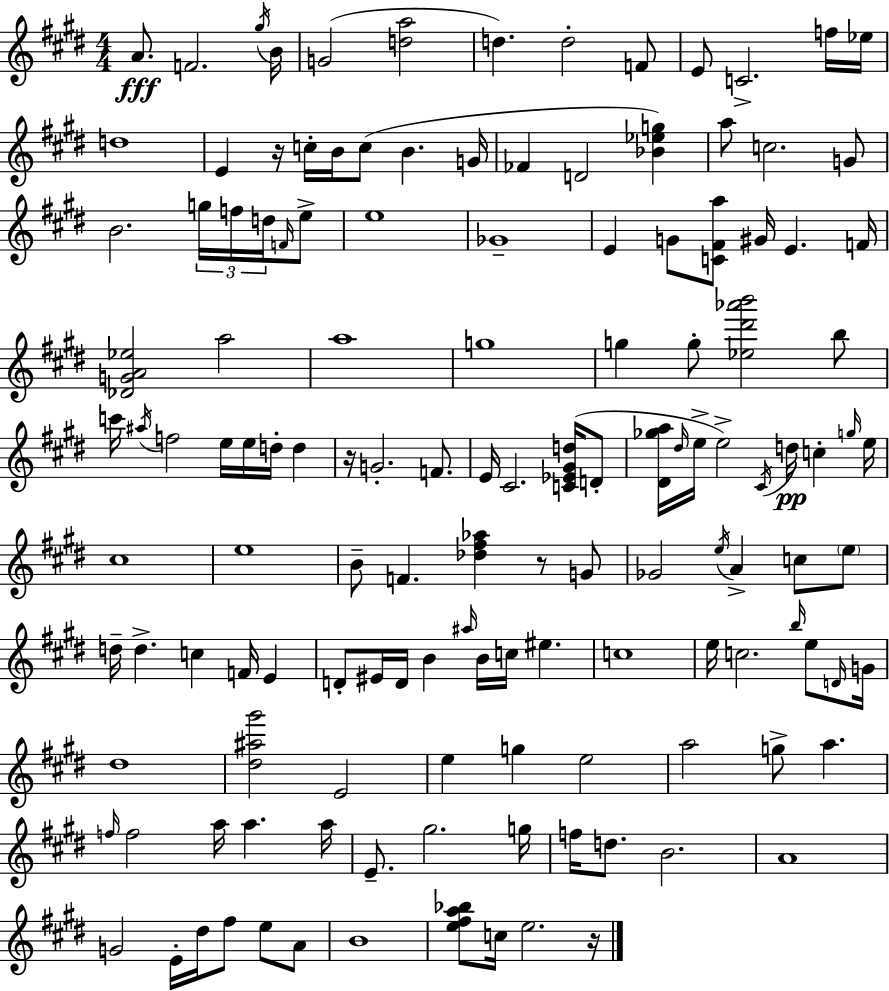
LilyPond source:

{
  \clef treble
  \numericTimeSignature
  \time 4/4
  \key e \major
  a'8.\fff f'2. \acciaccatura { gis''16 } b'16 | g'2( <d'' a''>2 | d''4.) d''2-. f'8 | e'8 c'2.-> f''16 ees''16 | \break d''1 | e'4 r16 c''16-. b'16 c''8( b'4. g'16 | fes'4 d'2 <bes' ees'' g''>4) | a''8 c''2. g'8 | \break b'2. \tuplet 3/2 { g''16 f''16 d''16 } \grace { f'16 } e''8-> | e''1 | ges'1-- | e'4 g'8 <c' fis' a''>8 gis'16 e'4. f'16 | \break <des' g' a' ees''>2 a''2 | a''1 | g''1 | g''4 g''8-. <ees'' dis''' aes''' b'''>2 b''8 | \break c'''16 \acciaccatura { ais''16 } f''2 e''16 e''16 d''16-. d''4 | r16 g'2.-. f'8. | e'16 cis'2. <c' ees' gis' d''>16( d'8-. | <dis' ges'' a''>16 \grace { dis''16 } e''16-> e''2->) \acciaccatura { cis'16 } d''16\pp c''4-. \grace { g''16 } e''16 | \break cis''1 | e''1 | b'8-- f'4. <des'' fis'' aes''>4 r8 g'8 | ges'2 \acciaccatura { e''16 } a'4-> c''8 \parenthesize e''8 | \break d''16-- d''4.-> c''4 f'16 e'4 | d'8-. eis'16 d'16 b'4 \grace { ais''16 } b'16 c''16 eis''4. | c''1 | e''16 c''2. \grace { b''16 } e''8 \grace { d'16 } g'16 | \break dis''1 | <dis'' ais'' gis'''>2 e'2 | e''4 g''4 e''2 | a''2 g''8-> a''4. | \break \grace { f''16 } f''2 a''16 a''4. a''16 | e'8.-- gis''2. g''16 | f''16 d''8. b'2. | a'1 | \break g'2 e'16-. dis''16 fis''8 e''8 a'8 | b'1 | <e'' fis'' a'' bes''>8 c''16 e''2. r16 | \bar "|."
}